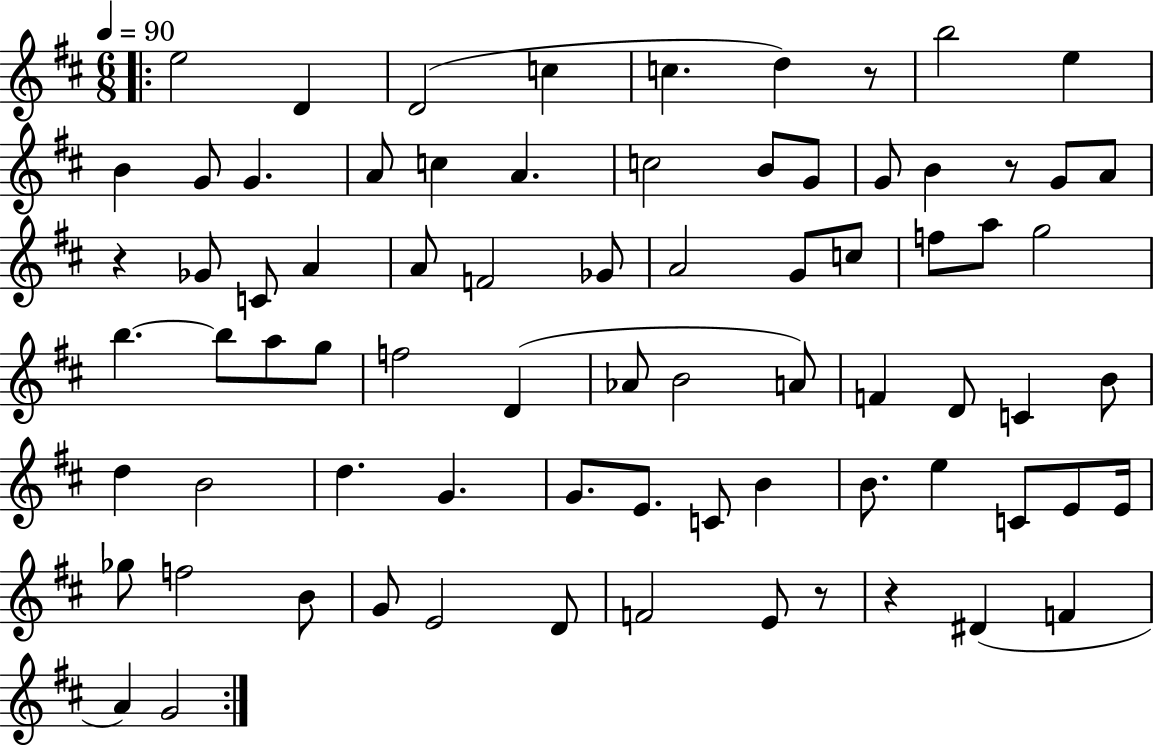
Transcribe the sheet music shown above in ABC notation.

X:1
T:
M:6/8
L:1/8
Q:1/4=90
K:D
|: e4 D2 | (D4 =c2 | =c3 d2) z | b4 e2 |
B2 G G3 | A =c2 A3 | =c4 B G | G B2 z G A |
z2 _G =C A2 | A =F4 _G | A4 G =c | =f a g4 |
b3- b a g | =f4 (D2 | _A B4 =A) | =F2 D =C2 B |
d2 B4 | d3 G3 | G3/2 E3/2 =C B2 | B3/2 e2 =C E E/2 |
_g =f4 B | G E4 D | =F4 E z | z2 (^D2 =F2 |
A2) G4 :|